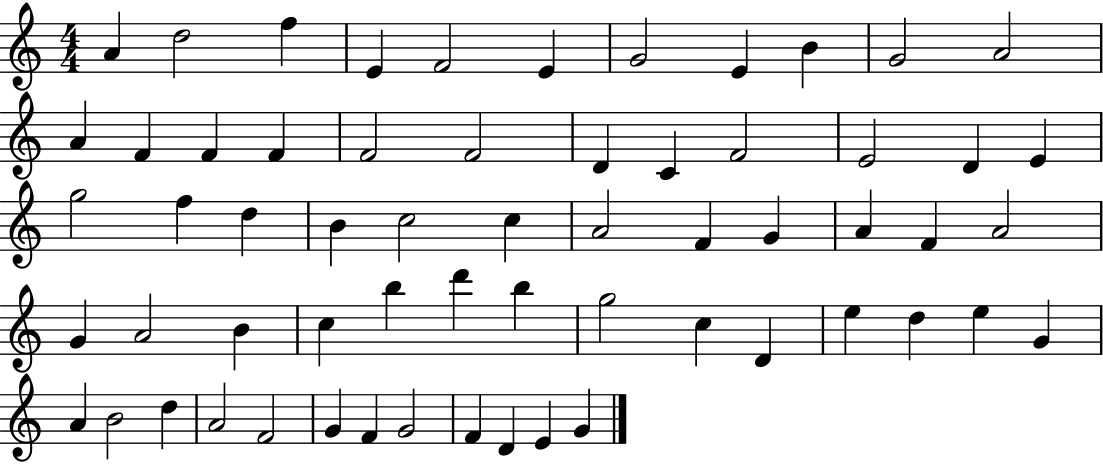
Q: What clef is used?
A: treble